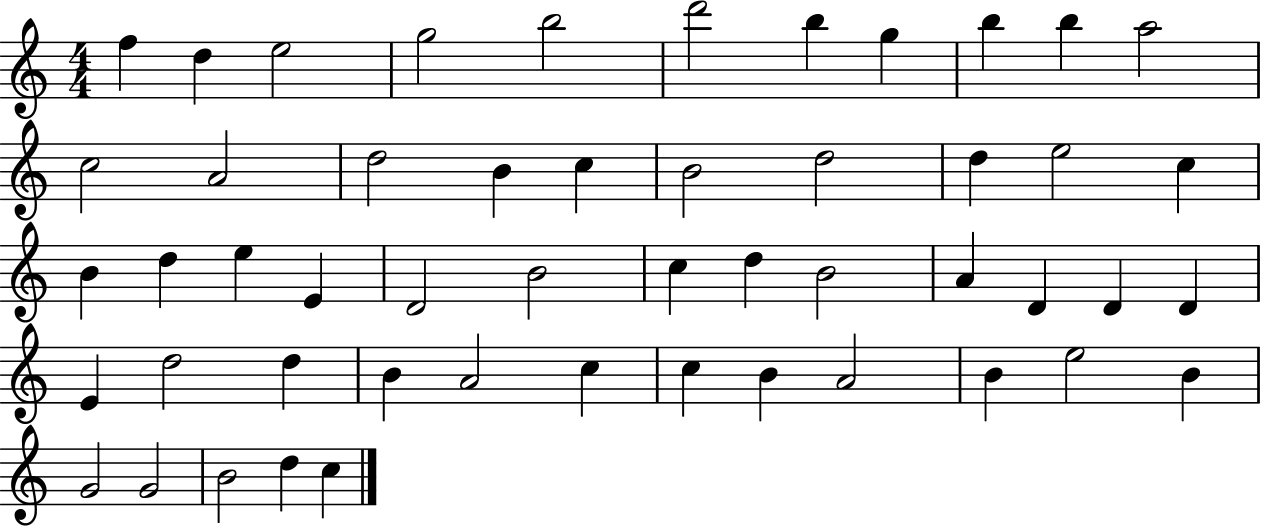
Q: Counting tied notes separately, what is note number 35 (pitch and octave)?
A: E4